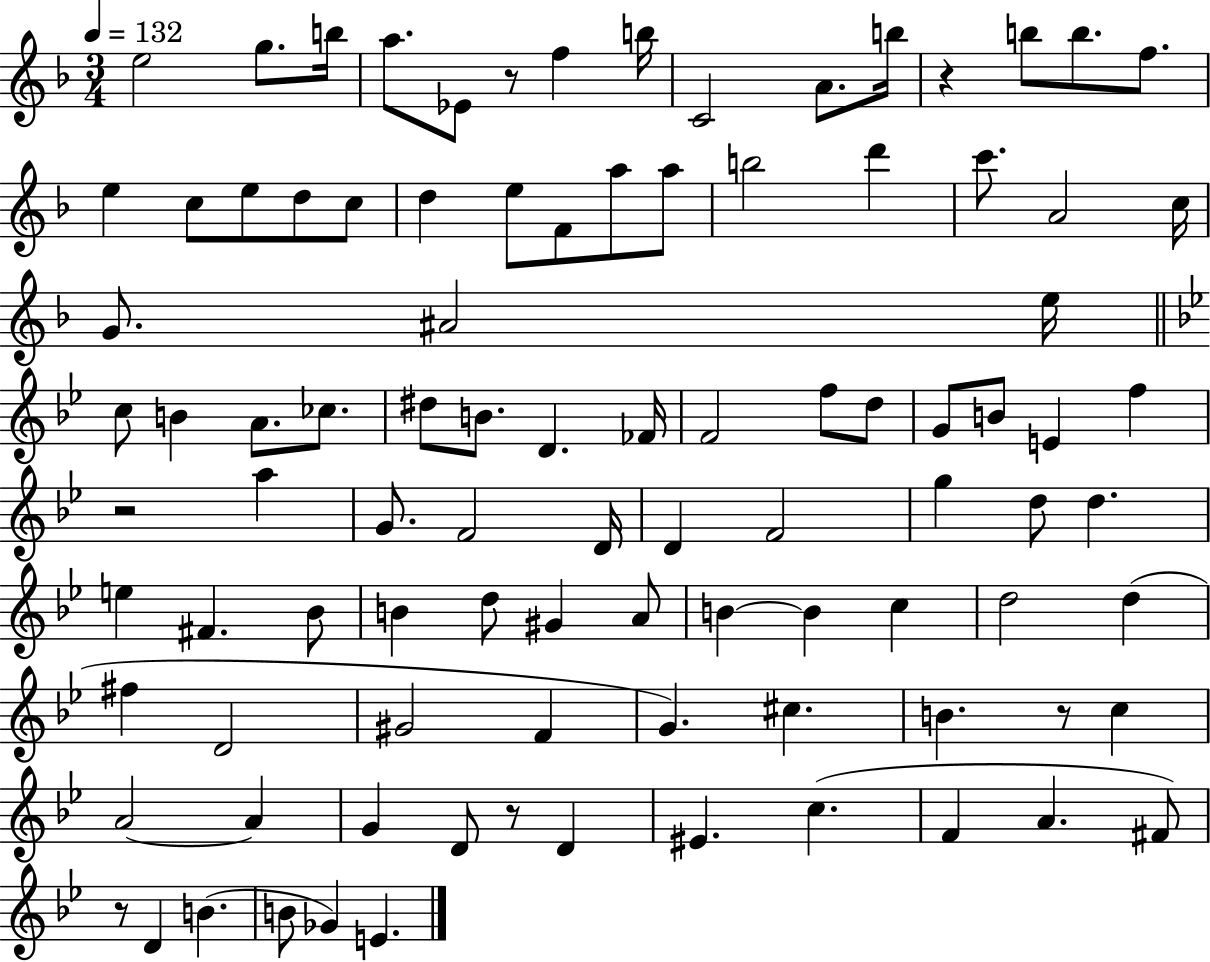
X:1
T:
M:3/4
L:1/8
Q:1/4=132
K:F
e4 g3/2 =b/2 | a3/2 _E z f2 =b/2 | C4 A3/2 =b/2 | z2 =b =b3/2 f3/2 |
e2 c e d c | d2 e F a a | =b4 d'2 | c'3/2 A4 c/2 |
G3/2 ^A4 e/2 ||
K:Gm
c =B2 A3/2 _c3/2 | ^d =B3/2 =D3 _F/2 | F4 f d | G =B =E2 f2 |
z4 a2 | G3/2 F4 D/2 | D2 F4 | g2 d d3 |
=e2 ^F3 B | =B2 d ^G2 A | =B2- =B2 c2 | d4 (d2 |
^f2 D4 | ^G4 F2 | G3) ^c3 | =B3 z c2 |
A4- A2 | G2 D z D2 | ^E3 (c3 | F2 A3 ^F) |
z D2 (=B3 | =B _G2) =E3 |]